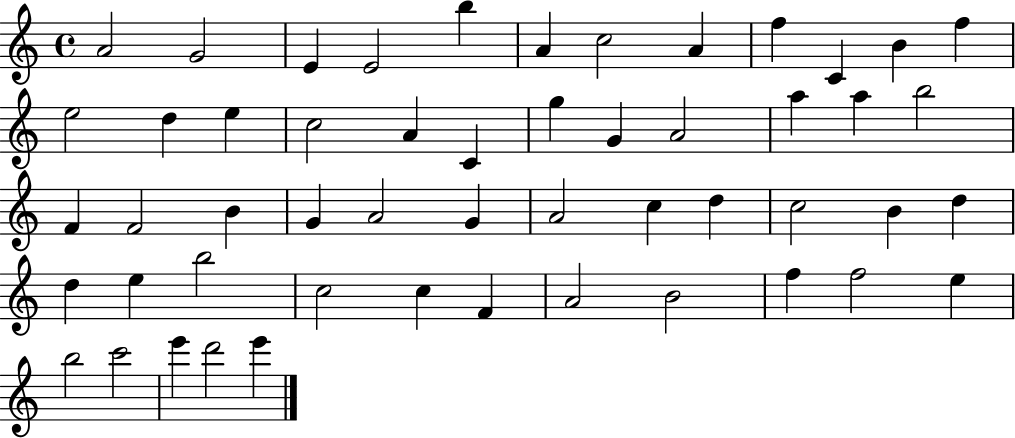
X:1
T:
M:C
L:1/8
K:C
A4 G4 | E2 E4 b2 | A2 c4 A2 | f2 C2 B2 f2 |
e4 d2 e2 | c4 A2 C2 | g2 G2 A4 | a2 a2 b4 |
F2 F4 B2 | G2 A4 G2 | A4 c2 d2 | c4 B2 d2 |
d2 e2 b4 | c4 c2 F2 | A4 B4 | f2 f4 e2 |
b4 c'4 | e'2 d'4 e'2 |]